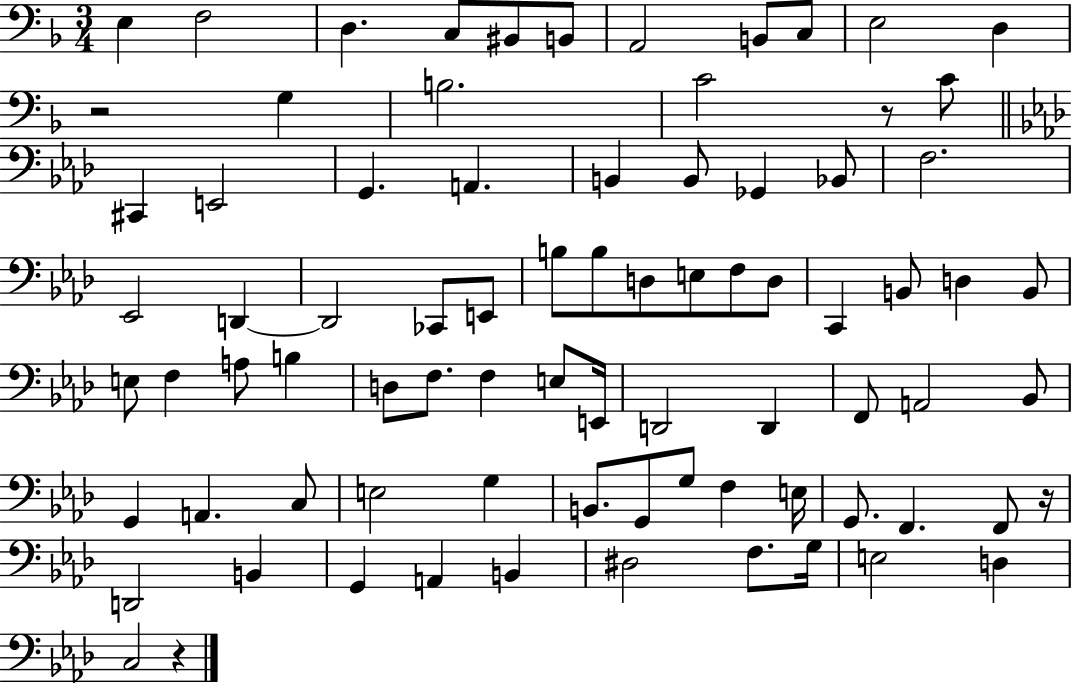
E3/q F3/h D3/q. C3/e B#2/e B2/e A2/h B2/e C3/e E3/h D3/q R/h G3/q B3/h. C4/h R/e C4/e C#2/q E2/h G2/q. A2/q. B2/q B2/e Gb2/q Bb2/e F3/h. Eb2/h D2/q D2/h Cb2/e E2/e B3/e B3/e D3/e E3/e F3/e D3/e C2/q B2/e D3/q B2/e E3/e F3/q A3/e B3/q D3/e F3/e. F3/q E3/e E2/s D2/h D2/q F2/e A2/h Bb2/e G2/q A2/q. C3/e E3/h G3/q B2/e. G2/e G3/e F3/q E3/s G2/e. F2/q. F2/e R/s D2/h B2/q G2/q A2/q B2/q D#3/h F3/e. G3/s E3/h D3/q C3/h R/q